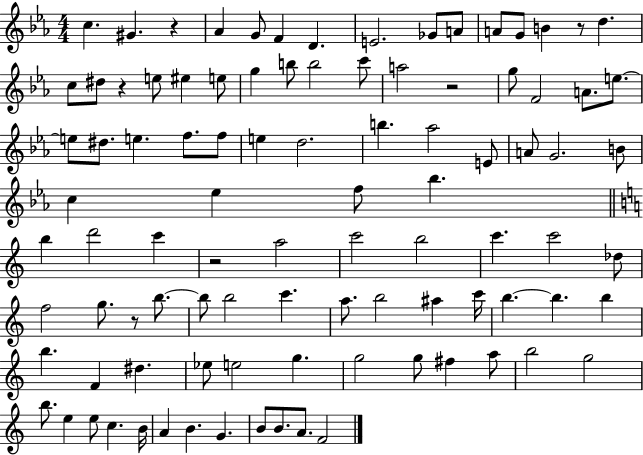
{
  \clef treble
  \numericTimeSignature
  \time 4/4
  \key ees \major
  c''4. gis'4. r4 | aes'4 g'8 f'4 d'4. | e'2. ges'8 a'8 | a'8 g'8 b'4 r8 d''4. | \break c''8 dis''8 r4 e''8 eis''4 e''8 | g''4 b''8 b''2 c'''8 | a''2 r2 | g''8 f'2 a'8. e''8.~ | \break e''8 dis''8. e''4. f''8. f''8 | e''4 d''2. | b''4. aes''2 e'8 | a'8 g'2. b'8 | \break c''4 ees''4 f''8 bes''4. | \bar "||" \break \key a \minor b''4 d'''2 c'''4 | r2 a''2 | c'''2 b''2 | c'''4. c'''2 des''8 | \break f''2 g''8. r8 b''8.~ | b''8 b''2 c'''4. | a''8. b''2 ais''4 c'''16 | b''4.~ b''4. b''4 | \break b''4. f'4 dis''4. | ees''8 e''2 g''4. | g''2 g''8 fis''4 a''8 | b''2 g''2 | \break b''8. e''4 e''8 c''4. b'16 | a'4 b'4. g'4. | b'8 b'8. a'8. f'2 | \bar "|."
}